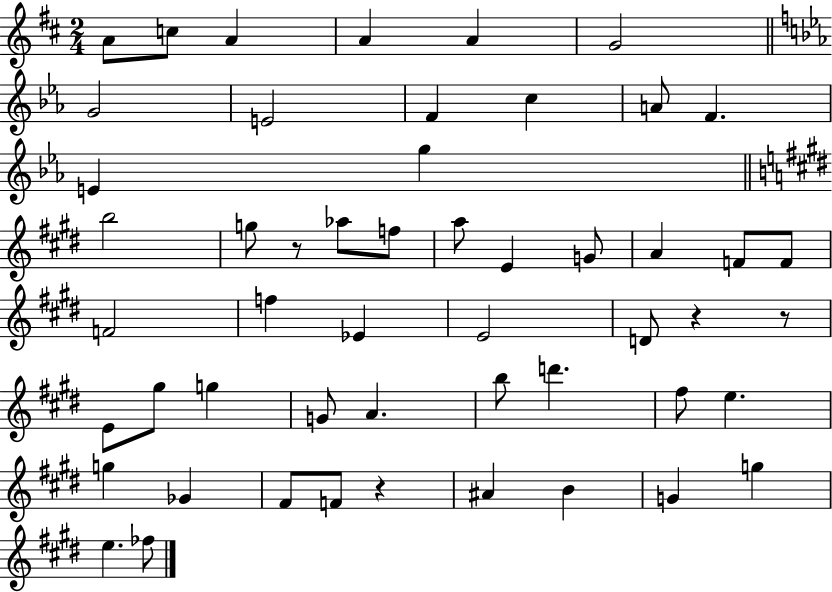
{
  \clef treble
  \numericTimeSignature
  \time 2/4
  \key d \major
  a'8 c''8 a'4 | a'4 a'4 | g'2 | \bar "||" \break \key c \minor g'2 | e'2 | f'4 c''4 | a'8 f'4. | \break e'4 g''4 | \bar "||" \break \key e \major b''2 | g''8 r8 aes''8 f''8 | a''8 e'4 g'8 | a'4 f'8 f'8 | \break f'2 | f''4 ees'4 | e'2 | d'8 r4 r8 | \break e'8 gis''8 g''4 | g'8 a'4. | b''8 d'''4. | fis''8 e''4. | \break g''4 ges'4 | fis'8 f'8 r4 | ais'4 b'4 | g'4 g''4 | \break e''4. fes''8 | \bar "|."
}